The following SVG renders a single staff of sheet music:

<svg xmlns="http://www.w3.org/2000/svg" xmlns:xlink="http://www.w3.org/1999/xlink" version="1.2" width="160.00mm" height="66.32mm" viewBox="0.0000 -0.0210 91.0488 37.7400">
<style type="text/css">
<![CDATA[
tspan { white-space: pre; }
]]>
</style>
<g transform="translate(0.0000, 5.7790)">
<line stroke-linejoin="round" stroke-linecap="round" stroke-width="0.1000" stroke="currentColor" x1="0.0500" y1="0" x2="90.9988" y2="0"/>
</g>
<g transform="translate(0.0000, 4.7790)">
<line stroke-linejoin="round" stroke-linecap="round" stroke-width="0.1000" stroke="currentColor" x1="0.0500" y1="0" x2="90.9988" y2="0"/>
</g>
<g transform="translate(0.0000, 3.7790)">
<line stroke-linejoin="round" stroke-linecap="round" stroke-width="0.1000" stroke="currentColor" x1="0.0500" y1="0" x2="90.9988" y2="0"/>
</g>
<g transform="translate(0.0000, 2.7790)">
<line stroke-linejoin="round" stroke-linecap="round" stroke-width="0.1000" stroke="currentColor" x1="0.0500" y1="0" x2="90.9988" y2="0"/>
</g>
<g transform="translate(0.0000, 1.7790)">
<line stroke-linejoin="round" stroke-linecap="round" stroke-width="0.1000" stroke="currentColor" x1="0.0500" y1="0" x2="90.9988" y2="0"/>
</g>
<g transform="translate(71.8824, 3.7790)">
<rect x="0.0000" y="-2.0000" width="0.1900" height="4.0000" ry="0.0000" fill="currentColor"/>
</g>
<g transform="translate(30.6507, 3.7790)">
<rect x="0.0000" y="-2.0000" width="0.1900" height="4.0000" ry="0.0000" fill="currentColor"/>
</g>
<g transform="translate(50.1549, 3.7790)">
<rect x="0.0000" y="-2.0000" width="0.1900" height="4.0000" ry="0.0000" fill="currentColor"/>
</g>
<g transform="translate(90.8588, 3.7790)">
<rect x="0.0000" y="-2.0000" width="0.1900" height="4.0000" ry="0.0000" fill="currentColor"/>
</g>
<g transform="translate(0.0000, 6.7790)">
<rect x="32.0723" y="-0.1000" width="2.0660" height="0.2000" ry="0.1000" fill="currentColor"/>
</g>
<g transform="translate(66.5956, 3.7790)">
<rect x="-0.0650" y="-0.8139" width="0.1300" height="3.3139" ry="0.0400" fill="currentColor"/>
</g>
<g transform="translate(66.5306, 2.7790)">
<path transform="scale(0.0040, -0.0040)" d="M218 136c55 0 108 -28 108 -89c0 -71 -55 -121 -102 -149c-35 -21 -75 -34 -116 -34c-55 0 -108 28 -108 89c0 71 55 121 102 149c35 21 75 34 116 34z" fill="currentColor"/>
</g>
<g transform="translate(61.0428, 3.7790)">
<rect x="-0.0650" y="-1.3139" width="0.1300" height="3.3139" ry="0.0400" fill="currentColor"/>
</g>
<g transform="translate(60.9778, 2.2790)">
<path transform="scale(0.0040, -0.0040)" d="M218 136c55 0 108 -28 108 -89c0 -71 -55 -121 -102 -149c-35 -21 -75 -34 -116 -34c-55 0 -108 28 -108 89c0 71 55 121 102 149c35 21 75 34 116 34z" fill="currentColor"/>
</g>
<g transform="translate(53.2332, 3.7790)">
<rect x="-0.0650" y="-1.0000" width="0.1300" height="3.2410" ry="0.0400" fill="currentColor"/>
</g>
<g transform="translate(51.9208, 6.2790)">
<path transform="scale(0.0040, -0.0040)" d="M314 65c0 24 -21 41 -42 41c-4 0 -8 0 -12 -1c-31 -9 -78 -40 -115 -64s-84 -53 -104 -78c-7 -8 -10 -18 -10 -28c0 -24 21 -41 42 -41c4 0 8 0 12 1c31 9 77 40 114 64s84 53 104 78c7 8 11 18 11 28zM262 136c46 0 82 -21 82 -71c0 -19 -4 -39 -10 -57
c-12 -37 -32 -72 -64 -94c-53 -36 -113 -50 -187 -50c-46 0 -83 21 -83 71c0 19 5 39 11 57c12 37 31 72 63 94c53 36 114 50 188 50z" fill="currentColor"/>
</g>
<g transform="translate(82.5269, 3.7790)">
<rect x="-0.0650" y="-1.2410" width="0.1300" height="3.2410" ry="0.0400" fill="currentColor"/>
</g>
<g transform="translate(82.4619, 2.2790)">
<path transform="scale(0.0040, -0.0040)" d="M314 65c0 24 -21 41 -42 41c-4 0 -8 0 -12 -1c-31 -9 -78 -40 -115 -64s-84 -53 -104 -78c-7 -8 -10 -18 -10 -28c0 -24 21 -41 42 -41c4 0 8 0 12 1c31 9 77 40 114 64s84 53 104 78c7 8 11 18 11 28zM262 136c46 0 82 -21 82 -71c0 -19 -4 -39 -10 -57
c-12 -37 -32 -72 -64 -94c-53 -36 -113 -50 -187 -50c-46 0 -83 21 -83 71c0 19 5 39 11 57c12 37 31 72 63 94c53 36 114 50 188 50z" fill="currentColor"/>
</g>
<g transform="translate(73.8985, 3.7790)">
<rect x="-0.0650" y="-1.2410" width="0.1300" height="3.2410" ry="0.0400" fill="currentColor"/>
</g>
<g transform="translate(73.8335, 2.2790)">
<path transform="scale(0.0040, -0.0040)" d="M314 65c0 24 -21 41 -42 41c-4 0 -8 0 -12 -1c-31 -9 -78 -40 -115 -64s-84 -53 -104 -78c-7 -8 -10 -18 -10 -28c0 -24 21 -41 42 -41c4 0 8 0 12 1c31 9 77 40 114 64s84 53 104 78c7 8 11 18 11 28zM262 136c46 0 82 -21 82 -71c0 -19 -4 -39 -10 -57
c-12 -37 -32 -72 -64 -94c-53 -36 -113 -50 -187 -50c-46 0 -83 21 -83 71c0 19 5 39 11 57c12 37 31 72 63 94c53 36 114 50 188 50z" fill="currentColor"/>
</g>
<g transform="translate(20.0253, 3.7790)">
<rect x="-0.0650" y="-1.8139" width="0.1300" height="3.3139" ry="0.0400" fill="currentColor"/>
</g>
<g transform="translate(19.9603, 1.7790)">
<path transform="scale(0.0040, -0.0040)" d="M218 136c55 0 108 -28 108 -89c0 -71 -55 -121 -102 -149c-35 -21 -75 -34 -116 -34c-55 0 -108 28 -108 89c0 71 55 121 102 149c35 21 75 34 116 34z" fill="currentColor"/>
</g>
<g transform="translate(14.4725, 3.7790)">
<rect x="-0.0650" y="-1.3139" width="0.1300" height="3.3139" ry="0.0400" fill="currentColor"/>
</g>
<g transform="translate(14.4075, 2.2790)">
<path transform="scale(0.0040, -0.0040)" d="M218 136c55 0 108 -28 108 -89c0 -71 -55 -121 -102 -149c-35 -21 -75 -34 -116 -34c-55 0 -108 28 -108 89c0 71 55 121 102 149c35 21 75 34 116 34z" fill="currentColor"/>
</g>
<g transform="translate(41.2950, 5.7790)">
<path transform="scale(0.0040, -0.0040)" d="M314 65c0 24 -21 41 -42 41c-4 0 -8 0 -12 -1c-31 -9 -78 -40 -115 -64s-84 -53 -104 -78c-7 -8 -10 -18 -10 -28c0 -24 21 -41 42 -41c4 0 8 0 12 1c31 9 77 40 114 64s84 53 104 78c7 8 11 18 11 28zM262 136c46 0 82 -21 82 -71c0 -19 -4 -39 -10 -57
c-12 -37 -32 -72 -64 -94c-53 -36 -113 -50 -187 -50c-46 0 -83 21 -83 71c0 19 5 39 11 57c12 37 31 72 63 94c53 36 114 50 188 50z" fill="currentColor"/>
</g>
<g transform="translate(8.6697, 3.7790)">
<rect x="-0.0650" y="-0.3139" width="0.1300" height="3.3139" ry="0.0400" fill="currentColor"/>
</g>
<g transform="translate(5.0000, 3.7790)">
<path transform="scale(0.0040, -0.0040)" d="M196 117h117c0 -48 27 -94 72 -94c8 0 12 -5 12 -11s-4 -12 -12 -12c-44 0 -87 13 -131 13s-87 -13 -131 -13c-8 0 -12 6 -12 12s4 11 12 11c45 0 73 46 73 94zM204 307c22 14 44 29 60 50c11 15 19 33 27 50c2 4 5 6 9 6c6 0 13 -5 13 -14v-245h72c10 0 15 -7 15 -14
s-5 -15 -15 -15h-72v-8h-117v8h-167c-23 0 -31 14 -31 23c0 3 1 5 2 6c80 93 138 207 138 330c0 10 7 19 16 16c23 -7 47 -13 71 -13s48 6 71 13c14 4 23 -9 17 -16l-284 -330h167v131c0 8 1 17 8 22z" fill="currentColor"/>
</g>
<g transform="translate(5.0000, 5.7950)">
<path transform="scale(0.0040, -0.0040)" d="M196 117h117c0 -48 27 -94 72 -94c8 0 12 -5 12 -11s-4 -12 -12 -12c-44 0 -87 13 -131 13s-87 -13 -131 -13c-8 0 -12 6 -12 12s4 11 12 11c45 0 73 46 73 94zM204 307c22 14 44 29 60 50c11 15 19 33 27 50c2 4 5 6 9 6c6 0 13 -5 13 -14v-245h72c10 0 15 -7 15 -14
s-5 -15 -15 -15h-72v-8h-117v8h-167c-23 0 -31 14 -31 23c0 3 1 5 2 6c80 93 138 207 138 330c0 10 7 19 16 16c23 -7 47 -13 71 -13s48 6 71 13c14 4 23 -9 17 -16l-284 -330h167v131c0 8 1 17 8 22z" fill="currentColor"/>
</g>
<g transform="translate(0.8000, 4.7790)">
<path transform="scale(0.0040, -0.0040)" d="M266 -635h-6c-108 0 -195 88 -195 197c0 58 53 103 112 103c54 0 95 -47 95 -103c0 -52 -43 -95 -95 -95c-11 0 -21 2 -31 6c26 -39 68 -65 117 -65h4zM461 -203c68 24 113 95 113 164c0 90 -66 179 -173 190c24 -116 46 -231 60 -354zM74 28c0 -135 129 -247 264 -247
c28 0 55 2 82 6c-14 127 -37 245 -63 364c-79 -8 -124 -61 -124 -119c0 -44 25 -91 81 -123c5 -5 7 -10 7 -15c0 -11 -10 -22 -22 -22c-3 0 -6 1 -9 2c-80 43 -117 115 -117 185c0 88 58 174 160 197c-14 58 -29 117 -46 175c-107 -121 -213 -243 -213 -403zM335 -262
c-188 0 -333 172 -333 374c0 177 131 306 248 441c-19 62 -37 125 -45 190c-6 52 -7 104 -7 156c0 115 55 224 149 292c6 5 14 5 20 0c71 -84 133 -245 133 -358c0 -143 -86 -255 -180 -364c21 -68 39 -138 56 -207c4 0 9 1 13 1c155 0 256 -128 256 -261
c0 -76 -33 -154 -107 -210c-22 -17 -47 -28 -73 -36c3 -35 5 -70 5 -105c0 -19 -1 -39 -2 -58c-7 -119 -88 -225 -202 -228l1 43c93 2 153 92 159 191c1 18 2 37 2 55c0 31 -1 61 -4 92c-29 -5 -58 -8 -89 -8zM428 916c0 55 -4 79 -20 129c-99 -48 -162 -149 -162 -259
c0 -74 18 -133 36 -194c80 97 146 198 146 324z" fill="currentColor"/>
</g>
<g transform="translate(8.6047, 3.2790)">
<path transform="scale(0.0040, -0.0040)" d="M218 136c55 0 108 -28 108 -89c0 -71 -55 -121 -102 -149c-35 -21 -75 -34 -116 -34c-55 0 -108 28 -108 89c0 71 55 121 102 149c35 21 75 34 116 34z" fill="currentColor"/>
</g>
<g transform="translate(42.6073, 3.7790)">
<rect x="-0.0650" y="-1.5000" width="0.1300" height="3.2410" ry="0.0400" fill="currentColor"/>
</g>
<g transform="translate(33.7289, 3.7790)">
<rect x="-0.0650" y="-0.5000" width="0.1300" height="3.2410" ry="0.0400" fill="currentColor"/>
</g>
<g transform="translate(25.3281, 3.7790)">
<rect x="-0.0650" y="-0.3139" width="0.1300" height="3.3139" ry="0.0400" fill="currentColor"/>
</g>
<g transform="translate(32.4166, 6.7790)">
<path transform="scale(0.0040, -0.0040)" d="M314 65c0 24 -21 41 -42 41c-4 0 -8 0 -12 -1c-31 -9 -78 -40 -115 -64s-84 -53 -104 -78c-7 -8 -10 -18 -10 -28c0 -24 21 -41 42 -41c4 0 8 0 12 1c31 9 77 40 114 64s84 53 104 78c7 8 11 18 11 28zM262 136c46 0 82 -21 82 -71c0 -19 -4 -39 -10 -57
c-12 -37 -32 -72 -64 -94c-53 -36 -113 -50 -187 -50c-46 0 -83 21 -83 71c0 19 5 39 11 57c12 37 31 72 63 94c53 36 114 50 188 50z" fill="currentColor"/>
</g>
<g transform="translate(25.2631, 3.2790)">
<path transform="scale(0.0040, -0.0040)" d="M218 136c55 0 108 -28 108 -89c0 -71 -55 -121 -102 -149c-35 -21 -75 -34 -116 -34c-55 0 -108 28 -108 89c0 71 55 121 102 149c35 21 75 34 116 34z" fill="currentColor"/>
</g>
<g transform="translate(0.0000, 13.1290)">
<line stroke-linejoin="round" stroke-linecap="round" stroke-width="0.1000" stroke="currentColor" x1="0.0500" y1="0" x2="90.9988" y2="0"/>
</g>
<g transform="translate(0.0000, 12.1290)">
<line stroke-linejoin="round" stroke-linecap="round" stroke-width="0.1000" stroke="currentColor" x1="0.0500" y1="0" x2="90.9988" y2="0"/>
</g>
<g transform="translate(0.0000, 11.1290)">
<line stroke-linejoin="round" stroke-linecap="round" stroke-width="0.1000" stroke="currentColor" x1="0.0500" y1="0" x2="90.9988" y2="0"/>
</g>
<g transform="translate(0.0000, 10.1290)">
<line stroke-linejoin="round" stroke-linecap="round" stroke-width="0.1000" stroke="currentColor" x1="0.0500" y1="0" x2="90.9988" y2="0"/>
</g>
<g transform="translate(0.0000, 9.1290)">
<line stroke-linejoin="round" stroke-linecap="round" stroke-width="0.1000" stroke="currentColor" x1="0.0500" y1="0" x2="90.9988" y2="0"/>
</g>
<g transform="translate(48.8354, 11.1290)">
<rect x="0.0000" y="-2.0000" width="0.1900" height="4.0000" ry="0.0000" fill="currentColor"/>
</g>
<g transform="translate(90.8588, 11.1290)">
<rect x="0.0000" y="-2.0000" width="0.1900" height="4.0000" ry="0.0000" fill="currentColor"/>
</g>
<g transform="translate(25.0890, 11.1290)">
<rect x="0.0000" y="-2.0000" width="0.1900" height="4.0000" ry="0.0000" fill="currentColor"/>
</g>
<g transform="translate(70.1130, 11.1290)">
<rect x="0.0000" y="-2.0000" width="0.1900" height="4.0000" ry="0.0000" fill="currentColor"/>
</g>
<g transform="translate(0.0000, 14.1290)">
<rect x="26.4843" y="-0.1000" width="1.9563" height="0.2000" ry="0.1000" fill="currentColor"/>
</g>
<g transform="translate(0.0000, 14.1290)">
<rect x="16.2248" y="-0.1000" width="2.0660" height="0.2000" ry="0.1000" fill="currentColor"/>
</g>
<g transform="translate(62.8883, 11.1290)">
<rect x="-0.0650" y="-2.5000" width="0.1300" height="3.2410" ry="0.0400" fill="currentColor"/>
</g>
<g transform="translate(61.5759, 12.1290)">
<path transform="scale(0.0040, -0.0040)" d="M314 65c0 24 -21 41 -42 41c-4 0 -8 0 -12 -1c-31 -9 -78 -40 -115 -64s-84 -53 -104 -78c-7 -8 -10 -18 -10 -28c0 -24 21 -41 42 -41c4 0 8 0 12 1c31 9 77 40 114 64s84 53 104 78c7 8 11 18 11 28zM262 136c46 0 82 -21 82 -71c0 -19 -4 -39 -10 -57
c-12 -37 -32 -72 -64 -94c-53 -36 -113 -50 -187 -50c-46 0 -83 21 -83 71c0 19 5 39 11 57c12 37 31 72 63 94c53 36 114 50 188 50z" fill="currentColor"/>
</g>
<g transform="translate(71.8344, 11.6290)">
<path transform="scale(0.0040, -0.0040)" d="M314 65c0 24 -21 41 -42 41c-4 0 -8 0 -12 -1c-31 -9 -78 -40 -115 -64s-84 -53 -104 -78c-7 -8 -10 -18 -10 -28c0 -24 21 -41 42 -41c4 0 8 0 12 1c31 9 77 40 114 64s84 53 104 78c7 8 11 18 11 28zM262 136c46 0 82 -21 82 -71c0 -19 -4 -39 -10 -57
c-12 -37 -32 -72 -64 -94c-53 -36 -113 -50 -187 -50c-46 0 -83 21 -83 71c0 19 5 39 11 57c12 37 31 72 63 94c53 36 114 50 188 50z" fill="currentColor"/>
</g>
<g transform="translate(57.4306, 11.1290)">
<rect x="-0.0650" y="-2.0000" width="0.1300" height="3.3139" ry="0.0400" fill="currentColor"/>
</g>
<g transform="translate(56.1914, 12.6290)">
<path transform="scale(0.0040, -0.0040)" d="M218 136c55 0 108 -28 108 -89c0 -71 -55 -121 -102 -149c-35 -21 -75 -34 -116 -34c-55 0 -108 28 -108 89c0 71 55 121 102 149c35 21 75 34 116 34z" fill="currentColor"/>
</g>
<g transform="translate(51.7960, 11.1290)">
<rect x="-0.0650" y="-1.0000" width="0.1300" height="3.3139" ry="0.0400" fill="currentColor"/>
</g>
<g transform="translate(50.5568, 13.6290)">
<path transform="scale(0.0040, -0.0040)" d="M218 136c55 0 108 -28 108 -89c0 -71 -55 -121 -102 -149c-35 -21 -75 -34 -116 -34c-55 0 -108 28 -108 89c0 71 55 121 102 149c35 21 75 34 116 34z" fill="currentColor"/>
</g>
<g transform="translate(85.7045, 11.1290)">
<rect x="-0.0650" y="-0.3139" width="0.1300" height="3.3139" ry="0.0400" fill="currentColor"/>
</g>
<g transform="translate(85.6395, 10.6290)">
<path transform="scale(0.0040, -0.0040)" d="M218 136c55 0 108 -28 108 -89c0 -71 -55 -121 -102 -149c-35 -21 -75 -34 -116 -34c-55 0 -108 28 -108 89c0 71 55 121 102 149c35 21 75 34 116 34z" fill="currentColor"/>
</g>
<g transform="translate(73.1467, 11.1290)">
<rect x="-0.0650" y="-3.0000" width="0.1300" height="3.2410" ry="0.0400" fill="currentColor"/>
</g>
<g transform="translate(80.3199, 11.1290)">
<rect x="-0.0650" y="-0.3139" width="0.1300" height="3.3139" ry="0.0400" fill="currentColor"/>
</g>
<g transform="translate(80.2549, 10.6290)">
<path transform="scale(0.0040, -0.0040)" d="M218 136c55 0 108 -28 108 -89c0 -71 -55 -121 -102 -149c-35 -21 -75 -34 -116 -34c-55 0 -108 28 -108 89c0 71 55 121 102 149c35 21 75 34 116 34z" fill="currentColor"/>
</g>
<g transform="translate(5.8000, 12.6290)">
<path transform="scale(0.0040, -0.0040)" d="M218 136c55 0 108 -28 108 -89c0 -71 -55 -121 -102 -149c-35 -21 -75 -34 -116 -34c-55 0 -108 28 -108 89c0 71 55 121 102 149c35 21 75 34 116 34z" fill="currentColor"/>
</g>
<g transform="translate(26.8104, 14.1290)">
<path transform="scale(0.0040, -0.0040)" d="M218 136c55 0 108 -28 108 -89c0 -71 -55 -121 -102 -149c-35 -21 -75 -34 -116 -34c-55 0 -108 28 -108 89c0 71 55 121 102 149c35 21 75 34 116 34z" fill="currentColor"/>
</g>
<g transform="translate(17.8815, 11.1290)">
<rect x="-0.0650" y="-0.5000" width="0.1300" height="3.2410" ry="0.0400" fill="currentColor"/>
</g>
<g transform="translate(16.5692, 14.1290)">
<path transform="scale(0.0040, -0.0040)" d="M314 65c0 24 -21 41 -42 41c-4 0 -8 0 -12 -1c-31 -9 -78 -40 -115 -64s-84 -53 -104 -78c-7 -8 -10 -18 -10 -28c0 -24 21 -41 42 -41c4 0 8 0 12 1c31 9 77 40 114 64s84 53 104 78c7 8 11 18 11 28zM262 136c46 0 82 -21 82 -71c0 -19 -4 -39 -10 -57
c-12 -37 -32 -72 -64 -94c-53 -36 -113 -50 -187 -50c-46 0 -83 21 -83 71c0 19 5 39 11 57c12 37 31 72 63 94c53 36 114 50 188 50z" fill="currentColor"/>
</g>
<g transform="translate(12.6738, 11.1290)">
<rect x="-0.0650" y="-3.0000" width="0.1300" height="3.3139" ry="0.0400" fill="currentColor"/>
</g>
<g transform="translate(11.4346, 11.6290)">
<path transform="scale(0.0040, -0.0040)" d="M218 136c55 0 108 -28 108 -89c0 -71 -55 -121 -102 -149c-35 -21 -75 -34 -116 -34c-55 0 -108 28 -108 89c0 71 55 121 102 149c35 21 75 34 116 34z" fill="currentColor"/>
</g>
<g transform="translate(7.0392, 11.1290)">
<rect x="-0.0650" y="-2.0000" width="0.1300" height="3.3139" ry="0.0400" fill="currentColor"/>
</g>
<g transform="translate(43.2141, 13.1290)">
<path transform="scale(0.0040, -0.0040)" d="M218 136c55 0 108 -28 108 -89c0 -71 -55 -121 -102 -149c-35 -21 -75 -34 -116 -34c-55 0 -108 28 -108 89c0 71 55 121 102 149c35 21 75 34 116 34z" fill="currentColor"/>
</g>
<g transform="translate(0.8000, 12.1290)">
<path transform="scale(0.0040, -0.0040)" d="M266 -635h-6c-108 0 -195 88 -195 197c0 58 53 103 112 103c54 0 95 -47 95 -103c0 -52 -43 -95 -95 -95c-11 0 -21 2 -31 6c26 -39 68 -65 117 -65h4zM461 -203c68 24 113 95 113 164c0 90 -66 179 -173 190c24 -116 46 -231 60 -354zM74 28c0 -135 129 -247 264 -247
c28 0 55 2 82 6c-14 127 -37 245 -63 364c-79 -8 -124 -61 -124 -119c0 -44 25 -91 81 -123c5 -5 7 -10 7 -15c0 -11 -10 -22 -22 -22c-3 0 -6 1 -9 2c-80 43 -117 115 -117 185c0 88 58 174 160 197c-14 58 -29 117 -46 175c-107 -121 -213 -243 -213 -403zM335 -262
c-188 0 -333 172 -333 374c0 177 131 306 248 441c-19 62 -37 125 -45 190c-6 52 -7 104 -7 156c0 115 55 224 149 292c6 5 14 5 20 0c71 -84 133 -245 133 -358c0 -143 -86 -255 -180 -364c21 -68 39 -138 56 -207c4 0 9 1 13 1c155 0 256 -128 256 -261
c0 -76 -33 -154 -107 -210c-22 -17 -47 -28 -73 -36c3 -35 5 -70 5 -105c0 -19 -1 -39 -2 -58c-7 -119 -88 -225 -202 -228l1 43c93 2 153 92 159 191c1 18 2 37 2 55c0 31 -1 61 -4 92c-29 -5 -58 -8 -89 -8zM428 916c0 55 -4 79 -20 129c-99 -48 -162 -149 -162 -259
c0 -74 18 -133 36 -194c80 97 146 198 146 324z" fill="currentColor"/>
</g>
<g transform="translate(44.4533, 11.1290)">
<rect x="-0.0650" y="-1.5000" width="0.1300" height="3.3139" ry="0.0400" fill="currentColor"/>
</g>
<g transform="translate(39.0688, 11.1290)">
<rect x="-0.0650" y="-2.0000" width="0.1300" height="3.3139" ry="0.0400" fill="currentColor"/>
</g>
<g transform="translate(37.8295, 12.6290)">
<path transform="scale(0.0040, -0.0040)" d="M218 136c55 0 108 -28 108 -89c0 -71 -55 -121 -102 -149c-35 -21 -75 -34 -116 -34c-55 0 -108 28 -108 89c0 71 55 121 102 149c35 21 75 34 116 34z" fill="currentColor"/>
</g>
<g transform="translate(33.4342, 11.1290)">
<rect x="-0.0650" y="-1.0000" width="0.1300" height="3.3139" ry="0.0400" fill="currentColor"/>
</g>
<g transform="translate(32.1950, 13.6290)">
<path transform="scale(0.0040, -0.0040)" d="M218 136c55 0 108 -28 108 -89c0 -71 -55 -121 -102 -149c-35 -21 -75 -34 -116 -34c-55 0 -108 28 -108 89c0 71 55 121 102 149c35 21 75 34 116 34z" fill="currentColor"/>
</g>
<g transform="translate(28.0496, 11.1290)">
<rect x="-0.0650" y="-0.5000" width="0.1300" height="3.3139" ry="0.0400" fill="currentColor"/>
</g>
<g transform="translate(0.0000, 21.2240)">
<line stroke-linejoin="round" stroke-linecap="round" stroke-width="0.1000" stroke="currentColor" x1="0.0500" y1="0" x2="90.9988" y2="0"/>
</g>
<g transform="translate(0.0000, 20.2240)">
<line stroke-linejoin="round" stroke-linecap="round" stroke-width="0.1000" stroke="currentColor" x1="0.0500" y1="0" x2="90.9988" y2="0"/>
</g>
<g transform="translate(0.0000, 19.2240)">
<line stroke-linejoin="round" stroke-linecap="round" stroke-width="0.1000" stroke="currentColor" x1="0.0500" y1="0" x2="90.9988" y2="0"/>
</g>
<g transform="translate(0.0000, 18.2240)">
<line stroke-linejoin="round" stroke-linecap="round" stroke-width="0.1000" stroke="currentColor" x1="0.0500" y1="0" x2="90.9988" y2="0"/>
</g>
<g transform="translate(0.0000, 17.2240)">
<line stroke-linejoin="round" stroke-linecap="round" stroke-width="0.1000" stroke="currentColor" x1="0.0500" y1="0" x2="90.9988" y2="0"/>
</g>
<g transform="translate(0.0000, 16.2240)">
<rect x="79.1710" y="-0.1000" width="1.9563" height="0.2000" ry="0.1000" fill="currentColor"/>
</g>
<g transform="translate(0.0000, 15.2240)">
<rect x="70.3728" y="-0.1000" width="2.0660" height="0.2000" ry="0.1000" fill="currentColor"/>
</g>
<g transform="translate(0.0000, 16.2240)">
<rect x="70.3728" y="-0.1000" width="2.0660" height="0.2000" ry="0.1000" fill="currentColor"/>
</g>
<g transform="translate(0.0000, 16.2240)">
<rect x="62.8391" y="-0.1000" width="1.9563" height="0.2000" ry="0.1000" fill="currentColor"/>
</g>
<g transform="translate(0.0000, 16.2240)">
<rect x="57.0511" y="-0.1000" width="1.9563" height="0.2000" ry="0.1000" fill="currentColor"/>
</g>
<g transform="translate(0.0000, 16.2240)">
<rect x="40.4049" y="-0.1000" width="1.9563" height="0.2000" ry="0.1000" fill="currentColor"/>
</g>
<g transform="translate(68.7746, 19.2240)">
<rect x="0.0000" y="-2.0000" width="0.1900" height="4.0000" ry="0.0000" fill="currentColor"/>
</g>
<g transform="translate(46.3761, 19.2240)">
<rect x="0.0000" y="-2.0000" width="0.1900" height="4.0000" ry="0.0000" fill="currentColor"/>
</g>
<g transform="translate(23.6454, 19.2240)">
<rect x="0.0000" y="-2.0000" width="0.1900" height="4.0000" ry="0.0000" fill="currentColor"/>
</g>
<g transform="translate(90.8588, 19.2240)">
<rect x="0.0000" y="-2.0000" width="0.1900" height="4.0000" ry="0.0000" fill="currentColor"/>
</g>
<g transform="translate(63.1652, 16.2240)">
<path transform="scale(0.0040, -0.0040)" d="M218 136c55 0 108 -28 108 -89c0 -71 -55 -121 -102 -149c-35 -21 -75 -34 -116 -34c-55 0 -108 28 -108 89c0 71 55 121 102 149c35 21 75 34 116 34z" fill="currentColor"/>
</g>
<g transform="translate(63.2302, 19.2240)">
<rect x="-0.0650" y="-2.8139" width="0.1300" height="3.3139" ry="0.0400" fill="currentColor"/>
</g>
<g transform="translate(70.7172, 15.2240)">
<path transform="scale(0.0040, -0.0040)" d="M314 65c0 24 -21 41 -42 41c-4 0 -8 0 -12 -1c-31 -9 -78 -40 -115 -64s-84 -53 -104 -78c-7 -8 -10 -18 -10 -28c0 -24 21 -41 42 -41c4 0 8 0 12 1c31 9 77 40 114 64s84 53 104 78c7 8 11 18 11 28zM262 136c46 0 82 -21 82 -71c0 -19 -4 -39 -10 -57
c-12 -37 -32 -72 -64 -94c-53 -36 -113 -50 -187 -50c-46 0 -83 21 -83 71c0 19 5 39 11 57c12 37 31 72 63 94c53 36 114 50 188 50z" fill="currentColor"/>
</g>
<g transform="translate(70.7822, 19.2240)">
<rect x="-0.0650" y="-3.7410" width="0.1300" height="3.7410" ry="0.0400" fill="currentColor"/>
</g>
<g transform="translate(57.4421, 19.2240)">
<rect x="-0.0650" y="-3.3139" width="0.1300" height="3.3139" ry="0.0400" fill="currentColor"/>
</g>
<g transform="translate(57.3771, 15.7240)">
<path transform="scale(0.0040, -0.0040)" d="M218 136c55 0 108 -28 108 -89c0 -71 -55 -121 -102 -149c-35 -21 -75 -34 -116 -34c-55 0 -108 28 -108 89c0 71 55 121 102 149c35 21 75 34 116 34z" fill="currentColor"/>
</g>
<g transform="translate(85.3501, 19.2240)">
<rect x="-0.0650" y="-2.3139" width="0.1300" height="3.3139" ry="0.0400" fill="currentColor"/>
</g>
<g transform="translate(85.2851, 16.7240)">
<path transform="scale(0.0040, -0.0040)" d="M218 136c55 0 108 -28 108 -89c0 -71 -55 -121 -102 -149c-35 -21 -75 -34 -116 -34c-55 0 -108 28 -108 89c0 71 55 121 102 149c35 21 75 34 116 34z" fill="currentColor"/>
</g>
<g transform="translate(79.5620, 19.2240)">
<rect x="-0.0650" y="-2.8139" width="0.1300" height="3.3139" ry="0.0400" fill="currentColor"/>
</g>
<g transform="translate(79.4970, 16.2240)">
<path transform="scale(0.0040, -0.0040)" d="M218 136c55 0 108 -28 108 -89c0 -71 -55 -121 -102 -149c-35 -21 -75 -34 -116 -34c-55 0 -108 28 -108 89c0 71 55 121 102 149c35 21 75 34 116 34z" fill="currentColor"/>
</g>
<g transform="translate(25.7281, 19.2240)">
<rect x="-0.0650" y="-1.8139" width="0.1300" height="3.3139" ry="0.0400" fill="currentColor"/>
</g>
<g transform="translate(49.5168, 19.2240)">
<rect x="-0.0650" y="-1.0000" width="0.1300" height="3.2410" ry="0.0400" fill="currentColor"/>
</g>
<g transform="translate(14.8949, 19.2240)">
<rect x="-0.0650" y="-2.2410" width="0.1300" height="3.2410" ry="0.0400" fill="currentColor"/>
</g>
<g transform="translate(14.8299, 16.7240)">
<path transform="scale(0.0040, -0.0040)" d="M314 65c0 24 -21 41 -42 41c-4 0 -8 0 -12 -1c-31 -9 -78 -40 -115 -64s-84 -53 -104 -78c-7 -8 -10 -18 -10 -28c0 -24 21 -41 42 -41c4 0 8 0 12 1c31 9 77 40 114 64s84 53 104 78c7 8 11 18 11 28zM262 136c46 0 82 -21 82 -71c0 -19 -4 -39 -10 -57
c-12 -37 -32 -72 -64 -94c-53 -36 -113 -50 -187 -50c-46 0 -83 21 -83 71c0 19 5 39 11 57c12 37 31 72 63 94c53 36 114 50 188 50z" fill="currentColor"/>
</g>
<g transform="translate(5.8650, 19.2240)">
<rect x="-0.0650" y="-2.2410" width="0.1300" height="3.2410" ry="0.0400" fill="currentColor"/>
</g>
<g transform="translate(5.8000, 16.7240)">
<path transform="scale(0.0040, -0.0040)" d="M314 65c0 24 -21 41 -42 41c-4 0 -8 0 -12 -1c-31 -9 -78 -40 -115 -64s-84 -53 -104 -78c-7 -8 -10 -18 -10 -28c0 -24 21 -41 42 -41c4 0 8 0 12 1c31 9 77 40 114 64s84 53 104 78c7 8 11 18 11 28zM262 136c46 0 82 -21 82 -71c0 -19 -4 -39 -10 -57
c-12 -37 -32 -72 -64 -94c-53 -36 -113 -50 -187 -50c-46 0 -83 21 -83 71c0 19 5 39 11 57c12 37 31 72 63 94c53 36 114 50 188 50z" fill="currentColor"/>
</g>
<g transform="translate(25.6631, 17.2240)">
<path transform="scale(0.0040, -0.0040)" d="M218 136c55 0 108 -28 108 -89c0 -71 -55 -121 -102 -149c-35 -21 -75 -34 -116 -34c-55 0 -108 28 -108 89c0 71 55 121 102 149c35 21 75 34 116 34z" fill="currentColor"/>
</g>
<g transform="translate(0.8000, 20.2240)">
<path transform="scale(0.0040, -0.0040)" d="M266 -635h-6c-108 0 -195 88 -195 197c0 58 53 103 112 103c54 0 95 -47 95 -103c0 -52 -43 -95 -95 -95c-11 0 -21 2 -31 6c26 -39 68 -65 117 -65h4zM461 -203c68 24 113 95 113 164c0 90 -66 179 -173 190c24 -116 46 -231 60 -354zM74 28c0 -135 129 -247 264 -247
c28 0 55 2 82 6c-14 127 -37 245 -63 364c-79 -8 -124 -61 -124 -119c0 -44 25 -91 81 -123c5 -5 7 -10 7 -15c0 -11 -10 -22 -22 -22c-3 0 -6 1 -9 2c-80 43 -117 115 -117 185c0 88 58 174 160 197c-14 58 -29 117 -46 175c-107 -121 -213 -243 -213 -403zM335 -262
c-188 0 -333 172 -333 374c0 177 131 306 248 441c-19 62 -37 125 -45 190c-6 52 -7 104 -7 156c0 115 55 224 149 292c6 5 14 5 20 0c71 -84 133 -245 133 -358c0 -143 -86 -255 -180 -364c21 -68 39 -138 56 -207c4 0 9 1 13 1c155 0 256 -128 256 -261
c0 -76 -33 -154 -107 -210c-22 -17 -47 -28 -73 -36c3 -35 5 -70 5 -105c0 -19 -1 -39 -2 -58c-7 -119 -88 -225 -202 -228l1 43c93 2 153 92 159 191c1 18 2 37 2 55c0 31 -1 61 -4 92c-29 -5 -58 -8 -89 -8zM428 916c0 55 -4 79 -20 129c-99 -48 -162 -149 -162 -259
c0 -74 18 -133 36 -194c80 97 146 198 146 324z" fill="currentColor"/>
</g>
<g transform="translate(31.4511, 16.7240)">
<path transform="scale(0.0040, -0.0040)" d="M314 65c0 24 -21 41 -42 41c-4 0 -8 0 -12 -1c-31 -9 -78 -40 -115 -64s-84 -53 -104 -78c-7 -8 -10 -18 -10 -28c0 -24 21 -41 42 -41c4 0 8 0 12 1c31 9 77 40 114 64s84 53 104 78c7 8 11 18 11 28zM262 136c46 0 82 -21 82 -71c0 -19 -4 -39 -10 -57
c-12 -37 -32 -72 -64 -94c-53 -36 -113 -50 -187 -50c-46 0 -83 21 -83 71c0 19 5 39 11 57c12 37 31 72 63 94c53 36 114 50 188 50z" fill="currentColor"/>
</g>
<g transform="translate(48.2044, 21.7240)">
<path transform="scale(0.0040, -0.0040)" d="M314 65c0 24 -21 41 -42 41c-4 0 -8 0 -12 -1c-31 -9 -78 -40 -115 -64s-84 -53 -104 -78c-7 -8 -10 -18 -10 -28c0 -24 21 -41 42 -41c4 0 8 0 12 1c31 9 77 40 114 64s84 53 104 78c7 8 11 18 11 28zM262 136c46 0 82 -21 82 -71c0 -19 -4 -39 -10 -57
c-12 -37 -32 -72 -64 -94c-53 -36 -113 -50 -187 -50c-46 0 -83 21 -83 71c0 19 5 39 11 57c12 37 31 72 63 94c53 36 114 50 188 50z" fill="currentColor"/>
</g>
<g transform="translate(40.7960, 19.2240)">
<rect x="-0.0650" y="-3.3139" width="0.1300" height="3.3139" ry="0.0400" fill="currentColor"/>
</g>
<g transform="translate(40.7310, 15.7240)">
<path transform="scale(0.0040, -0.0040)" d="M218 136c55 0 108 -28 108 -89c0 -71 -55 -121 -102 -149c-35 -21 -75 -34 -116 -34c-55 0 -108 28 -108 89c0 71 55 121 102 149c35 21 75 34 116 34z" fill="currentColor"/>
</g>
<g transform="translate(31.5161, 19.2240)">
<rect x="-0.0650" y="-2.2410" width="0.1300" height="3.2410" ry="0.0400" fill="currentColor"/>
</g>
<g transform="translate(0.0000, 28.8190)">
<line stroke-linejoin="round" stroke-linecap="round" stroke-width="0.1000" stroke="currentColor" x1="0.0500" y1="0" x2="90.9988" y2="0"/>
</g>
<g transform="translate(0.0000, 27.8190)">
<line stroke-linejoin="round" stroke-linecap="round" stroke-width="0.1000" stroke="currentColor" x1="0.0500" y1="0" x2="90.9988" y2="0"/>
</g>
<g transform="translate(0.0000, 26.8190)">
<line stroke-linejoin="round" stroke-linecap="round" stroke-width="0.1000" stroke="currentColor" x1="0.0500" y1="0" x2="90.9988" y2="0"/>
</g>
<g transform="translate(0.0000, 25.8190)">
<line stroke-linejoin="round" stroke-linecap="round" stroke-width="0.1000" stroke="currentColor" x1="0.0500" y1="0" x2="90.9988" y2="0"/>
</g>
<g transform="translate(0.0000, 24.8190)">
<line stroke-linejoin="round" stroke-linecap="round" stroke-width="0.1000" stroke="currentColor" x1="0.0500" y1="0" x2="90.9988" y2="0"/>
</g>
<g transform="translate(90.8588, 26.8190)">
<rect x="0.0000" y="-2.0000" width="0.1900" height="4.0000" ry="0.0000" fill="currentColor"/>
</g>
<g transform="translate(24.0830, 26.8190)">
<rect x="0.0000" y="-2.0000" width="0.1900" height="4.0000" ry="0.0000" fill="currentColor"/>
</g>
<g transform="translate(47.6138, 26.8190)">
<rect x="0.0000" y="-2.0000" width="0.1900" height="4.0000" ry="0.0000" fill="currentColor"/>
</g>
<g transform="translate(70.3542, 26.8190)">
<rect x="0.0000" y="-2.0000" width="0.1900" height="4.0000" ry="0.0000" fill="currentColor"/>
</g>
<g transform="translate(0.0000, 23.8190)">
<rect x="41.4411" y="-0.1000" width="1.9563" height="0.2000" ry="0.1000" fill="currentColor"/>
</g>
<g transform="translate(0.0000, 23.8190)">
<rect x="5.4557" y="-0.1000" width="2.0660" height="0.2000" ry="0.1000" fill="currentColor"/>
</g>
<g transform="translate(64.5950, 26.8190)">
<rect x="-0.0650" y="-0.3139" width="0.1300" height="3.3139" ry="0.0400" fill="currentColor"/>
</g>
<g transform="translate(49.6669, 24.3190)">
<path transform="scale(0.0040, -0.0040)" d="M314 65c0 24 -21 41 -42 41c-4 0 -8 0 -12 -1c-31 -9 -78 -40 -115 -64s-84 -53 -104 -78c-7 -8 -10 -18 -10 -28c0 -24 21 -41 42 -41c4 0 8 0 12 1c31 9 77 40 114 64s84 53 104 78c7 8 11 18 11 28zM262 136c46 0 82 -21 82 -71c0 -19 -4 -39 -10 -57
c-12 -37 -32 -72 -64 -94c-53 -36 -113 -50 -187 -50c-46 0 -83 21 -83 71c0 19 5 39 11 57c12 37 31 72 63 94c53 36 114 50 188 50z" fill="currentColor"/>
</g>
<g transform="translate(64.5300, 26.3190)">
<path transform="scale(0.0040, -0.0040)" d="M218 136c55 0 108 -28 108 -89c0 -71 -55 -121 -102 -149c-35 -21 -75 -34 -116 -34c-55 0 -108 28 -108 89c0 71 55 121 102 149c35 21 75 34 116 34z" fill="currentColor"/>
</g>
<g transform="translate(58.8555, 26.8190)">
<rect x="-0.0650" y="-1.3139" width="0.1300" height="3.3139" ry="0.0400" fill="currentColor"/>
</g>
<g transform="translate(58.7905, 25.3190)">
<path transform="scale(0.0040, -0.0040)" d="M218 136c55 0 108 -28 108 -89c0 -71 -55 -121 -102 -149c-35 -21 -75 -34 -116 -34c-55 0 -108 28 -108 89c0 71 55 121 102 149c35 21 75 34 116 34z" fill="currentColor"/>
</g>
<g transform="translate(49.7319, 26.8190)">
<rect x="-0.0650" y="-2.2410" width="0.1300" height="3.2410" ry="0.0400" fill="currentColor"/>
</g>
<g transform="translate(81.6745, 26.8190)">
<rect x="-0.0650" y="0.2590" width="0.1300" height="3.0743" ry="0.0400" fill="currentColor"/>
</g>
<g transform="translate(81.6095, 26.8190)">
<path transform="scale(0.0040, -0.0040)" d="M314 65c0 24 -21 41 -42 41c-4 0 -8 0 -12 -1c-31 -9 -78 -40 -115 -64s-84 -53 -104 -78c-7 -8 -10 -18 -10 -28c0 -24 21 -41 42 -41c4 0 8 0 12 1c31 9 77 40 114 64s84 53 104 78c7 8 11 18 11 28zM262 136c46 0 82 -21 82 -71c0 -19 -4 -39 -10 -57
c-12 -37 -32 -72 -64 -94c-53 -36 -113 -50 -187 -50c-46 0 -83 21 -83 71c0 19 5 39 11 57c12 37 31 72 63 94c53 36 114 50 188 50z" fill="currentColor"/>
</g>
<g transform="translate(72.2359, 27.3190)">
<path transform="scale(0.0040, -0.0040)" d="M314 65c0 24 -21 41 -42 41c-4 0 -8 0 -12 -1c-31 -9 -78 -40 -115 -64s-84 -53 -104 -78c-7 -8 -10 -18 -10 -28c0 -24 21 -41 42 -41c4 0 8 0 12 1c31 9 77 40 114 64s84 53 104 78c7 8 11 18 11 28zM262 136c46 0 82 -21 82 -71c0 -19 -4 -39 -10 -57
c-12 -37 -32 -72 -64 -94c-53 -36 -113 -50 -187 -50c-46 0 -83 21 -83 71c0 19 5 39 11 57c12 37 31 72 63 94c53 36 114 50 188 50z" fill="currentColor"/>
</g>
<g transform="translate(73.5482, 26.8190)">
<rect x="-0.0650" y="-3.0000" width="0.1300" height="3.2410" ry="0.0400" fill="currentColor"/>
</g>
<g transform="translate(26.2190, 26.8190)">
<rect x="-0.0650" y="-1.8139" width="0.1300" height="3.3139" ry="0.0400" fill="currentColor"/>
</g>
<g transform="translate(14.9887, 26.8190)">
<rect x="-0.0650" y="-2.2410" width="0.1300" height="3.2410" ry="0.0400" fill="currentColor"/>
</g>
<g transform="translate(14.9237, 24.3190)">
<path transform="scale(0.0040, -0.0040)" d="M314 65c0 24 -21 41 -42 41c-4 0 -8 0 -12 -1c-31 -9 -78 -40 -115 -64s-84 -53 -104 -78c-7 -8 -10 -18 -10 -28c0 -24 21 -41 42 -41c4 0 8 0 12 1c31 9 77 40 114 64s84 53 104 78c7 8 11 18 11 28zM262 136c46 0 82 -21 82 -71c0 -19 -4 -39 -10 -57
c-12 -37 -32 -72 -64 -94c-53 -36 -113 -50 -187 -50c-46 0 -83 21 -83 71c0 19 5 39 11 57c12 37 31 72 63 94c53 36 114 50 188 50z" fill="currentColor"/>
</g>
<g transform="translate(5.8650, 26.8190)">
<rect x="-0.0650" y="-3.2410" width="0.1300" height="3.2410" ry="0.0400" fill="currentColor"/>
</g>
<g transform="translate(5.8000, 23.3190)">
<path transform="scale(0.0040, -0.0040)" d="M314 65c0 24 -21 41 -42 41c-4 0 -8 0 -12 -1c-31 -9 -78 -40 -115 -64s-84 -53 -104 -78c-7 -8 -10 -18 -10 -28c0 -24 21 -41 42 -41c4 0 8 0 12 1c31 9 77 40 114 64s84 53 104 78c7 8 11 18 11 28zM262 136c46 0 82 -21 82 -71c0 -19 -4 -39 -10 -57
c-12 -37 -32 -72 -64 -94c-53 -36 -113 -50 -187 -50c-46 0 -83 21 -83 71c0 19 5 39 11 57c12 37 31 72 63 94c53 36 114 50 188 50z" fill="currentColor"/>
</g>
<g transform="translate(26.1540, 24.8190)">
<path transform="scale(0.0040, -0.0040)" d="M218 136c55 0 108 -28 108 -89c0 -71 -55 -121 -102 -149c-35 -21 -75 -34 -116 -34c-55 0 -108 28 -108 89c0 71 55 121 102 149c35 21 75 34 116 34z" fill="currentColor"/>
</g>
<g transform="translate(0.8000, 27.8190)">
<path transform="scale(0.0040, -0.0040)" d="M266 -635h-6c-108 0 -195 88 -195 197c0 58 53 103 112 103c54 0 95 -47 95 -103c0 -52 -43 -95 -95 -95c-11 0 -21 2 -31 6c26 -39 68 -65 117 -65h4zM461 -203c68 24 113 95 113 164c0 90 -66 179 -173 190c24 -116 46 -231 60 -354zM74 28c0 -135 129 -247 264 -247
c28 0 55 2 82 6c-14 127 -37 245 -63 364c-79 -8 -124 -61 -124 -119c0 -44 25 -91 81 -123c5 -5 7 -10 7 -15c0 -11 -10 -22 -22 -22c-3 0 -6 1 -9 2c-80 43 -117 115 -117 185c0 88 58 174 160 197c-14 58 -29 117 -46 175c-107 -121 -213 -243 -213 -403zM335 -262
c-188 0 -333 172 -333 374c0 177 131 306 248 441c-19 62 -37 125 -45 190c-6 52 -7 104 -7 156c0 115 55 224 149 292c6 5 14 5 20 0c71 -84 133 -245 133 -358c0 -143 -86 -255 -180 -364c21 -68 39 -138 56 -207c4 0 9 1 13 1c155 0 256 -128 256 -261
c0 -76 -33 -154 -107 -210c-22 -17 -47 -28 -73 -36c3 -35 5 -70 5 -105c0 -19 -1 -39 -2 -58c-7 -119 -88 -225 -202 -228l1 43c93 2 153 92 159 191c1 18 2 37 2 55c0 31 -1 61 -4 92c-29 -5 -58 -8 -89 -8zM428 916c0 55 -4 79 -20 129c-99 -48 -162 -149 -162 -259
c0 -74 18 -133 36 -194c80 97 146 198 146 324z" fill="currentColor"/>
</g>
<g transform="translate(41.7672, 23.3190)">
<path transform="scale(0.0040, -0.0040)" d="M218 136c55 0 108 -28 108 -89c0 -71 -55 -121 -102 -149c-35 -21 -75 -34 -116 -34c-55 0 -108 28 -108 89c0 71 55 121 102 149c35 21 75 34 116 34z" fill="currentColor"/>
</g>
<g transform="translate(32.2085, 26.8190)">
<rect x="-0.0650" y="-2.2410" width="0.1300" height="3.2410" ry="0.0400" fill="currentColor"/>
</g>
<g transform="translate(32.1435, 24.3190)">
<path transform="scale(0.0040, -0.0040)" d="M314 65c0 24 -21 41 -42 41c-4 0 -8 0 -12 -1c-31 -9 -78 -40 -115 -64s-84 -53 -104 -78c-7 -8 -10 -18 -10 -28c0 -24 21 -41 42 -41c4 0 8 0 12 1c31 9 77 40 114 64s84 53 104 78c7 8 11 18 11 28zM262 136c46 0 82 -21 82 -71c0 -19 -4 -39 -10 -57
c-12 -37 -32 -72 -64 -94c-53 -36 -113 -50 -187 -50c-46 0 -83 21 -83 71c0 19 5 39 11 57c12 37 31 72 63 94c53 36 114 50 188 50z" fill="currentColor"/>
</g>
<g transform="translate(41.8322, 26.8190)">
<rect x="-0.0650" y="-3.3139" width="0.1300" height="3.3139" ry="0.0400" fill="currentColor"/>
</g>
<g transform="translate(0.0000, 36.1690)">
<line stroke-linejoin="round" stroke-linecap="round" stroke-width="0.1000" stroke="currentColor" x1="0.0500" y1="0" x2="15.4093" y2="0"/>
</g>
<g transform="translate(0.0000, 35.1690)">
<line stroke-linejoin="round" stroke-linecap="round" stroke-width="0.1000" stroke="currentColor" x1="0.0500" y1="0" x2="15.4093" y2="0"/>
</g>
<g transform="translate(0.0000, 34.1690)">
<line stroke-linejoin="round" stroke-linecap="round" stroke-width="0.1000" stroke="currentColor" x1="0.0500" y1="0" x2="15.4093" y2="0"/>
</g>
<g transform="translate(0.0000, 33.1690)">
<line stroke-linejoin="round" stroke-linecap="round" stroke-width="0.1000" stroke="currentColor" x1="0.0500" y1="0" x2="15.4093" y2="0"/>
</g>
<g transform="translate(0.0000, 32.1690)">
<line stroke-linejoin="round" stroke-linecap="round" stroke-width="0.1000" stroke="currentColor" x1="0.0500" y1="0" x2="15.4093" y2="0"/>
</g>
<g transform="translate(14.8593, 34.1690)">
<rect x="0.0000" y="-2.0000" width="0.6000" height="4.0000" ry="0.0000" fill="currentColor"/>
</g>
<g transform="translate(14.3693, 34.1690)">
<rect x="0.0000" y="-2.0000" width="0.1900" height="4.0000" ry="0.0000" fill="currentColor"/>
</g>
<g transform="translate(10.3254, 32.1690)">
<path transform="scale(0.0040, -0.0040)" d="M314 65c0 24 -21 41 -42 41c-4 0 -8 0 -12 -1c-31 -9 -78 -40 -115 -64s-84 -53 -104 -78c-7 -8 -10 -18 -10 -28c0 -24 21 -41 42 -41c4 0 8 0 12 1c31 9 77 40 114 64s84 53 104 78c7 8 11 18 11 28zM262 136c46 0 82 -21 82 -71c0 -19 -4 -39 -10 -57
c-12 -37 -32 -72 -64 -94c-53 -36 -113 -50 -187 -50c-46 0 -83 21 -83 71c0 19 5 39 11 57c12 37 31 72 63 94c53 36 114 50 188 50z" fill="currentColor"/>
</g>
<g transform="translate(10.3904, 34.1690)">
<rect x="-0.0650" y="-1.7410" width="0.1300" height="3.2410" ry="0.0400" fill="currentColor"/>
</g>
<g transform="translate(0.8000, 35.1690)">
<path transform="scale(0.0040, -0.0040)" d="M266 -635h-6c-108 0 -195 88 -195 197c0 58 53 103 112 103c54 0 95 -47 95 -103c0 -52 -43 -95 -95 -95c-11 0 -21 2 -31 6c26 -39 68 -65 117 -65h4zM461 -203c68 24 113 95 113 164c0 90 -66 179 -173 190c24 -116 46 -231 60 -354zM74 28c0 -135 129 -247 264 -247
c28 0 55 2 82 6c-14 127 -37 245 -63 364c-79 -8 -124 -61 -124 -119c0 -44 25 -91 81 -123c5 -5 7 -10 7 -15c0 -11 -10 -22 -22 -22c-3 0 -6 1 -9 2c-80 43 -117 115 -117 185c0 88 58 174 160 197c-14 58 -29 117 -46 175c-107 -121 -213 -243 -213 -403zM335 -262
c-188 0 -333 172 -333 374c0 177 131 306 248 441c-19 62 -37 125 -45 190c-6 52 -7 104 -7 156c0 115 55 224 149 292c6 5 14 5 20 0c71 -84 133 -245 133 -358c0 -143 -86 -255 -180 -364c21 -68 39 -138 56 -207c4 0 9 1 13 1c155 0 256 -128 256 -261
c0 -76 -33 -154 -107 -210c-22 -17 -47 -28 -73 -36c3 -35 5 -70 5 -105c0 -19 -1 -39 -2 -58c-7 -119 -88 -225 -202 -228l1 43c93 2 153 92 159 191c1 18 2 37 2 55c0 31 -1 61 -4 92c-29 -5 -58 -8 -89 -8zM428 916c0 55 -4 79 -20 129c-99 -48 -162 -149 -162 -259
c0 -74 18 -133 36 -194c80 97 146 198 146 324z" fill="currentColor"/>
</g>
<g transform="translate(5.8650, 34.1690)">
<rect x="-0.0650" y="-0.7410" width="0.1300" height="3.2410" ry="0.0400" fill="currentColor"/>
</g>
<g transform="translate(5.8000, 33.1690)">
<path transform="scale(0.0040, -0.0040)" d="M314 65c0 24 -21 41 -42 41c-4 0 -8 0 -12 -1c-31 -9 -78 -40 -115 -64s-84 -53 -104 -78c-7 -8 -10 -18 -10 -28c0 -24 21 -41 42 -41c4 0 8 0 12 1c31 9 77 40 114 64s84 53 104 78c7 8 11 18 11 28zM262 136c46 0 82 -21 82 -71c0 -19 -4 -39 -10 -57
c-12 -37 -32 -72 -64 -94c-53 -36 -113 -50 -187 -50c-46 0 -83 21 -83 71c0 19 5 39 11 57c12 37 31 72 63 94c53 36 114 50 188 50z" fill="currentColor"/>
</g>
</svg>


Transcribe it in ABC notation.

X:1
T:
M:4/4
L:1/8
K:C
c2 e2 f2 c2 | C4 E4 | D4 e2 d2 | e4 e4 |
F2 A2 C4 | C2 D2 F2 E2 | D2 F2 G4 | A4 c2 c2 |
g4 g4 | f2 g4 b2 | D4 b2 a2 | c'4 a2 g2 |
b4 g4 | f2 g4 b2 | g4 e2 c2 | A4 B4 |
d4 f4 |]